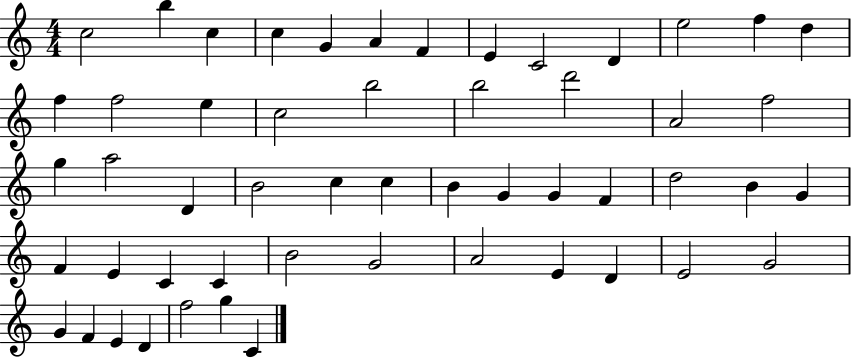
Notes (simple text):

C5/h B5/q C5/q C5/q G4/q A4/q F4/q E4/q C4/h D4/q E5/h F5/q D5/q F5/q F5/h E5/q C5/h B5/h B5/h D6/h A4/h F5/h G5/q A5/h D4/q B4/h C5/q C5/q B4/q G4/q G4/q F4/q D5/h B4/q G4/q F4/q E4/q C4/q C4/q B4/h G4/h A4/h E4/q D4/q E4/h G4/h G4/q F4/q E4/q D4/q F5/h G5/q C4/q